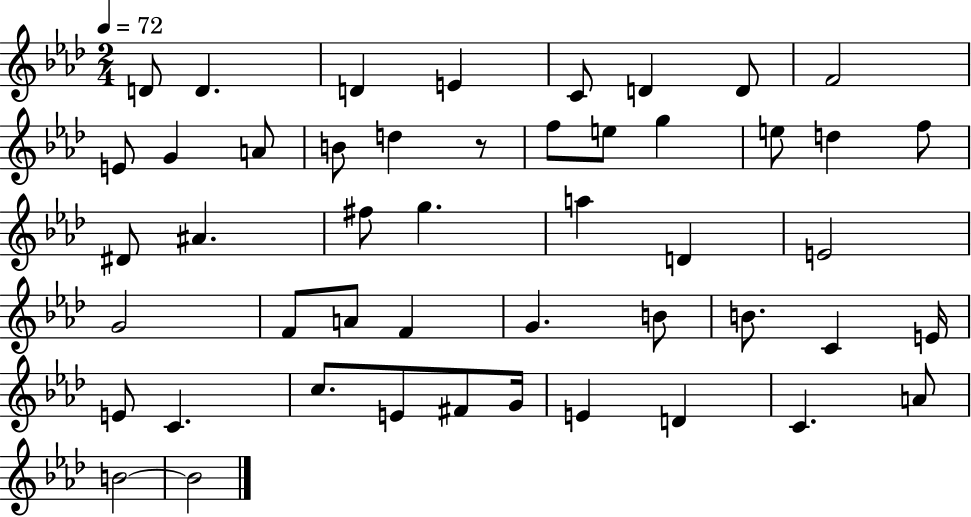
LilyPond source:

{
  \clef treble
  \numericTimeSignature
  \time 2/4
  \key aes \major
  \tempo 4 = 72
  d'8 d'4. | d'4 e'4 | c'8 d'4 d'8 | f'2 | \break e'8 g'4 a'8 | b'8 d''4 r8 | f''8 e''8 g''4 | e''8 d''4 f''8 | \break dis'8 ais'4. | fis''8 g''4. | a''4 d'4 | e'2 | \break g'2 | f'8 a'8 f'4 | g'4. b'8 | b'8. c'4 e'16 | \break e'8 c'4. | c''8. e'8 fis'8 g'16 | e'4 d'4 | c'4. a'8 | \break b'2~ | b'2 | \bar "|."
}